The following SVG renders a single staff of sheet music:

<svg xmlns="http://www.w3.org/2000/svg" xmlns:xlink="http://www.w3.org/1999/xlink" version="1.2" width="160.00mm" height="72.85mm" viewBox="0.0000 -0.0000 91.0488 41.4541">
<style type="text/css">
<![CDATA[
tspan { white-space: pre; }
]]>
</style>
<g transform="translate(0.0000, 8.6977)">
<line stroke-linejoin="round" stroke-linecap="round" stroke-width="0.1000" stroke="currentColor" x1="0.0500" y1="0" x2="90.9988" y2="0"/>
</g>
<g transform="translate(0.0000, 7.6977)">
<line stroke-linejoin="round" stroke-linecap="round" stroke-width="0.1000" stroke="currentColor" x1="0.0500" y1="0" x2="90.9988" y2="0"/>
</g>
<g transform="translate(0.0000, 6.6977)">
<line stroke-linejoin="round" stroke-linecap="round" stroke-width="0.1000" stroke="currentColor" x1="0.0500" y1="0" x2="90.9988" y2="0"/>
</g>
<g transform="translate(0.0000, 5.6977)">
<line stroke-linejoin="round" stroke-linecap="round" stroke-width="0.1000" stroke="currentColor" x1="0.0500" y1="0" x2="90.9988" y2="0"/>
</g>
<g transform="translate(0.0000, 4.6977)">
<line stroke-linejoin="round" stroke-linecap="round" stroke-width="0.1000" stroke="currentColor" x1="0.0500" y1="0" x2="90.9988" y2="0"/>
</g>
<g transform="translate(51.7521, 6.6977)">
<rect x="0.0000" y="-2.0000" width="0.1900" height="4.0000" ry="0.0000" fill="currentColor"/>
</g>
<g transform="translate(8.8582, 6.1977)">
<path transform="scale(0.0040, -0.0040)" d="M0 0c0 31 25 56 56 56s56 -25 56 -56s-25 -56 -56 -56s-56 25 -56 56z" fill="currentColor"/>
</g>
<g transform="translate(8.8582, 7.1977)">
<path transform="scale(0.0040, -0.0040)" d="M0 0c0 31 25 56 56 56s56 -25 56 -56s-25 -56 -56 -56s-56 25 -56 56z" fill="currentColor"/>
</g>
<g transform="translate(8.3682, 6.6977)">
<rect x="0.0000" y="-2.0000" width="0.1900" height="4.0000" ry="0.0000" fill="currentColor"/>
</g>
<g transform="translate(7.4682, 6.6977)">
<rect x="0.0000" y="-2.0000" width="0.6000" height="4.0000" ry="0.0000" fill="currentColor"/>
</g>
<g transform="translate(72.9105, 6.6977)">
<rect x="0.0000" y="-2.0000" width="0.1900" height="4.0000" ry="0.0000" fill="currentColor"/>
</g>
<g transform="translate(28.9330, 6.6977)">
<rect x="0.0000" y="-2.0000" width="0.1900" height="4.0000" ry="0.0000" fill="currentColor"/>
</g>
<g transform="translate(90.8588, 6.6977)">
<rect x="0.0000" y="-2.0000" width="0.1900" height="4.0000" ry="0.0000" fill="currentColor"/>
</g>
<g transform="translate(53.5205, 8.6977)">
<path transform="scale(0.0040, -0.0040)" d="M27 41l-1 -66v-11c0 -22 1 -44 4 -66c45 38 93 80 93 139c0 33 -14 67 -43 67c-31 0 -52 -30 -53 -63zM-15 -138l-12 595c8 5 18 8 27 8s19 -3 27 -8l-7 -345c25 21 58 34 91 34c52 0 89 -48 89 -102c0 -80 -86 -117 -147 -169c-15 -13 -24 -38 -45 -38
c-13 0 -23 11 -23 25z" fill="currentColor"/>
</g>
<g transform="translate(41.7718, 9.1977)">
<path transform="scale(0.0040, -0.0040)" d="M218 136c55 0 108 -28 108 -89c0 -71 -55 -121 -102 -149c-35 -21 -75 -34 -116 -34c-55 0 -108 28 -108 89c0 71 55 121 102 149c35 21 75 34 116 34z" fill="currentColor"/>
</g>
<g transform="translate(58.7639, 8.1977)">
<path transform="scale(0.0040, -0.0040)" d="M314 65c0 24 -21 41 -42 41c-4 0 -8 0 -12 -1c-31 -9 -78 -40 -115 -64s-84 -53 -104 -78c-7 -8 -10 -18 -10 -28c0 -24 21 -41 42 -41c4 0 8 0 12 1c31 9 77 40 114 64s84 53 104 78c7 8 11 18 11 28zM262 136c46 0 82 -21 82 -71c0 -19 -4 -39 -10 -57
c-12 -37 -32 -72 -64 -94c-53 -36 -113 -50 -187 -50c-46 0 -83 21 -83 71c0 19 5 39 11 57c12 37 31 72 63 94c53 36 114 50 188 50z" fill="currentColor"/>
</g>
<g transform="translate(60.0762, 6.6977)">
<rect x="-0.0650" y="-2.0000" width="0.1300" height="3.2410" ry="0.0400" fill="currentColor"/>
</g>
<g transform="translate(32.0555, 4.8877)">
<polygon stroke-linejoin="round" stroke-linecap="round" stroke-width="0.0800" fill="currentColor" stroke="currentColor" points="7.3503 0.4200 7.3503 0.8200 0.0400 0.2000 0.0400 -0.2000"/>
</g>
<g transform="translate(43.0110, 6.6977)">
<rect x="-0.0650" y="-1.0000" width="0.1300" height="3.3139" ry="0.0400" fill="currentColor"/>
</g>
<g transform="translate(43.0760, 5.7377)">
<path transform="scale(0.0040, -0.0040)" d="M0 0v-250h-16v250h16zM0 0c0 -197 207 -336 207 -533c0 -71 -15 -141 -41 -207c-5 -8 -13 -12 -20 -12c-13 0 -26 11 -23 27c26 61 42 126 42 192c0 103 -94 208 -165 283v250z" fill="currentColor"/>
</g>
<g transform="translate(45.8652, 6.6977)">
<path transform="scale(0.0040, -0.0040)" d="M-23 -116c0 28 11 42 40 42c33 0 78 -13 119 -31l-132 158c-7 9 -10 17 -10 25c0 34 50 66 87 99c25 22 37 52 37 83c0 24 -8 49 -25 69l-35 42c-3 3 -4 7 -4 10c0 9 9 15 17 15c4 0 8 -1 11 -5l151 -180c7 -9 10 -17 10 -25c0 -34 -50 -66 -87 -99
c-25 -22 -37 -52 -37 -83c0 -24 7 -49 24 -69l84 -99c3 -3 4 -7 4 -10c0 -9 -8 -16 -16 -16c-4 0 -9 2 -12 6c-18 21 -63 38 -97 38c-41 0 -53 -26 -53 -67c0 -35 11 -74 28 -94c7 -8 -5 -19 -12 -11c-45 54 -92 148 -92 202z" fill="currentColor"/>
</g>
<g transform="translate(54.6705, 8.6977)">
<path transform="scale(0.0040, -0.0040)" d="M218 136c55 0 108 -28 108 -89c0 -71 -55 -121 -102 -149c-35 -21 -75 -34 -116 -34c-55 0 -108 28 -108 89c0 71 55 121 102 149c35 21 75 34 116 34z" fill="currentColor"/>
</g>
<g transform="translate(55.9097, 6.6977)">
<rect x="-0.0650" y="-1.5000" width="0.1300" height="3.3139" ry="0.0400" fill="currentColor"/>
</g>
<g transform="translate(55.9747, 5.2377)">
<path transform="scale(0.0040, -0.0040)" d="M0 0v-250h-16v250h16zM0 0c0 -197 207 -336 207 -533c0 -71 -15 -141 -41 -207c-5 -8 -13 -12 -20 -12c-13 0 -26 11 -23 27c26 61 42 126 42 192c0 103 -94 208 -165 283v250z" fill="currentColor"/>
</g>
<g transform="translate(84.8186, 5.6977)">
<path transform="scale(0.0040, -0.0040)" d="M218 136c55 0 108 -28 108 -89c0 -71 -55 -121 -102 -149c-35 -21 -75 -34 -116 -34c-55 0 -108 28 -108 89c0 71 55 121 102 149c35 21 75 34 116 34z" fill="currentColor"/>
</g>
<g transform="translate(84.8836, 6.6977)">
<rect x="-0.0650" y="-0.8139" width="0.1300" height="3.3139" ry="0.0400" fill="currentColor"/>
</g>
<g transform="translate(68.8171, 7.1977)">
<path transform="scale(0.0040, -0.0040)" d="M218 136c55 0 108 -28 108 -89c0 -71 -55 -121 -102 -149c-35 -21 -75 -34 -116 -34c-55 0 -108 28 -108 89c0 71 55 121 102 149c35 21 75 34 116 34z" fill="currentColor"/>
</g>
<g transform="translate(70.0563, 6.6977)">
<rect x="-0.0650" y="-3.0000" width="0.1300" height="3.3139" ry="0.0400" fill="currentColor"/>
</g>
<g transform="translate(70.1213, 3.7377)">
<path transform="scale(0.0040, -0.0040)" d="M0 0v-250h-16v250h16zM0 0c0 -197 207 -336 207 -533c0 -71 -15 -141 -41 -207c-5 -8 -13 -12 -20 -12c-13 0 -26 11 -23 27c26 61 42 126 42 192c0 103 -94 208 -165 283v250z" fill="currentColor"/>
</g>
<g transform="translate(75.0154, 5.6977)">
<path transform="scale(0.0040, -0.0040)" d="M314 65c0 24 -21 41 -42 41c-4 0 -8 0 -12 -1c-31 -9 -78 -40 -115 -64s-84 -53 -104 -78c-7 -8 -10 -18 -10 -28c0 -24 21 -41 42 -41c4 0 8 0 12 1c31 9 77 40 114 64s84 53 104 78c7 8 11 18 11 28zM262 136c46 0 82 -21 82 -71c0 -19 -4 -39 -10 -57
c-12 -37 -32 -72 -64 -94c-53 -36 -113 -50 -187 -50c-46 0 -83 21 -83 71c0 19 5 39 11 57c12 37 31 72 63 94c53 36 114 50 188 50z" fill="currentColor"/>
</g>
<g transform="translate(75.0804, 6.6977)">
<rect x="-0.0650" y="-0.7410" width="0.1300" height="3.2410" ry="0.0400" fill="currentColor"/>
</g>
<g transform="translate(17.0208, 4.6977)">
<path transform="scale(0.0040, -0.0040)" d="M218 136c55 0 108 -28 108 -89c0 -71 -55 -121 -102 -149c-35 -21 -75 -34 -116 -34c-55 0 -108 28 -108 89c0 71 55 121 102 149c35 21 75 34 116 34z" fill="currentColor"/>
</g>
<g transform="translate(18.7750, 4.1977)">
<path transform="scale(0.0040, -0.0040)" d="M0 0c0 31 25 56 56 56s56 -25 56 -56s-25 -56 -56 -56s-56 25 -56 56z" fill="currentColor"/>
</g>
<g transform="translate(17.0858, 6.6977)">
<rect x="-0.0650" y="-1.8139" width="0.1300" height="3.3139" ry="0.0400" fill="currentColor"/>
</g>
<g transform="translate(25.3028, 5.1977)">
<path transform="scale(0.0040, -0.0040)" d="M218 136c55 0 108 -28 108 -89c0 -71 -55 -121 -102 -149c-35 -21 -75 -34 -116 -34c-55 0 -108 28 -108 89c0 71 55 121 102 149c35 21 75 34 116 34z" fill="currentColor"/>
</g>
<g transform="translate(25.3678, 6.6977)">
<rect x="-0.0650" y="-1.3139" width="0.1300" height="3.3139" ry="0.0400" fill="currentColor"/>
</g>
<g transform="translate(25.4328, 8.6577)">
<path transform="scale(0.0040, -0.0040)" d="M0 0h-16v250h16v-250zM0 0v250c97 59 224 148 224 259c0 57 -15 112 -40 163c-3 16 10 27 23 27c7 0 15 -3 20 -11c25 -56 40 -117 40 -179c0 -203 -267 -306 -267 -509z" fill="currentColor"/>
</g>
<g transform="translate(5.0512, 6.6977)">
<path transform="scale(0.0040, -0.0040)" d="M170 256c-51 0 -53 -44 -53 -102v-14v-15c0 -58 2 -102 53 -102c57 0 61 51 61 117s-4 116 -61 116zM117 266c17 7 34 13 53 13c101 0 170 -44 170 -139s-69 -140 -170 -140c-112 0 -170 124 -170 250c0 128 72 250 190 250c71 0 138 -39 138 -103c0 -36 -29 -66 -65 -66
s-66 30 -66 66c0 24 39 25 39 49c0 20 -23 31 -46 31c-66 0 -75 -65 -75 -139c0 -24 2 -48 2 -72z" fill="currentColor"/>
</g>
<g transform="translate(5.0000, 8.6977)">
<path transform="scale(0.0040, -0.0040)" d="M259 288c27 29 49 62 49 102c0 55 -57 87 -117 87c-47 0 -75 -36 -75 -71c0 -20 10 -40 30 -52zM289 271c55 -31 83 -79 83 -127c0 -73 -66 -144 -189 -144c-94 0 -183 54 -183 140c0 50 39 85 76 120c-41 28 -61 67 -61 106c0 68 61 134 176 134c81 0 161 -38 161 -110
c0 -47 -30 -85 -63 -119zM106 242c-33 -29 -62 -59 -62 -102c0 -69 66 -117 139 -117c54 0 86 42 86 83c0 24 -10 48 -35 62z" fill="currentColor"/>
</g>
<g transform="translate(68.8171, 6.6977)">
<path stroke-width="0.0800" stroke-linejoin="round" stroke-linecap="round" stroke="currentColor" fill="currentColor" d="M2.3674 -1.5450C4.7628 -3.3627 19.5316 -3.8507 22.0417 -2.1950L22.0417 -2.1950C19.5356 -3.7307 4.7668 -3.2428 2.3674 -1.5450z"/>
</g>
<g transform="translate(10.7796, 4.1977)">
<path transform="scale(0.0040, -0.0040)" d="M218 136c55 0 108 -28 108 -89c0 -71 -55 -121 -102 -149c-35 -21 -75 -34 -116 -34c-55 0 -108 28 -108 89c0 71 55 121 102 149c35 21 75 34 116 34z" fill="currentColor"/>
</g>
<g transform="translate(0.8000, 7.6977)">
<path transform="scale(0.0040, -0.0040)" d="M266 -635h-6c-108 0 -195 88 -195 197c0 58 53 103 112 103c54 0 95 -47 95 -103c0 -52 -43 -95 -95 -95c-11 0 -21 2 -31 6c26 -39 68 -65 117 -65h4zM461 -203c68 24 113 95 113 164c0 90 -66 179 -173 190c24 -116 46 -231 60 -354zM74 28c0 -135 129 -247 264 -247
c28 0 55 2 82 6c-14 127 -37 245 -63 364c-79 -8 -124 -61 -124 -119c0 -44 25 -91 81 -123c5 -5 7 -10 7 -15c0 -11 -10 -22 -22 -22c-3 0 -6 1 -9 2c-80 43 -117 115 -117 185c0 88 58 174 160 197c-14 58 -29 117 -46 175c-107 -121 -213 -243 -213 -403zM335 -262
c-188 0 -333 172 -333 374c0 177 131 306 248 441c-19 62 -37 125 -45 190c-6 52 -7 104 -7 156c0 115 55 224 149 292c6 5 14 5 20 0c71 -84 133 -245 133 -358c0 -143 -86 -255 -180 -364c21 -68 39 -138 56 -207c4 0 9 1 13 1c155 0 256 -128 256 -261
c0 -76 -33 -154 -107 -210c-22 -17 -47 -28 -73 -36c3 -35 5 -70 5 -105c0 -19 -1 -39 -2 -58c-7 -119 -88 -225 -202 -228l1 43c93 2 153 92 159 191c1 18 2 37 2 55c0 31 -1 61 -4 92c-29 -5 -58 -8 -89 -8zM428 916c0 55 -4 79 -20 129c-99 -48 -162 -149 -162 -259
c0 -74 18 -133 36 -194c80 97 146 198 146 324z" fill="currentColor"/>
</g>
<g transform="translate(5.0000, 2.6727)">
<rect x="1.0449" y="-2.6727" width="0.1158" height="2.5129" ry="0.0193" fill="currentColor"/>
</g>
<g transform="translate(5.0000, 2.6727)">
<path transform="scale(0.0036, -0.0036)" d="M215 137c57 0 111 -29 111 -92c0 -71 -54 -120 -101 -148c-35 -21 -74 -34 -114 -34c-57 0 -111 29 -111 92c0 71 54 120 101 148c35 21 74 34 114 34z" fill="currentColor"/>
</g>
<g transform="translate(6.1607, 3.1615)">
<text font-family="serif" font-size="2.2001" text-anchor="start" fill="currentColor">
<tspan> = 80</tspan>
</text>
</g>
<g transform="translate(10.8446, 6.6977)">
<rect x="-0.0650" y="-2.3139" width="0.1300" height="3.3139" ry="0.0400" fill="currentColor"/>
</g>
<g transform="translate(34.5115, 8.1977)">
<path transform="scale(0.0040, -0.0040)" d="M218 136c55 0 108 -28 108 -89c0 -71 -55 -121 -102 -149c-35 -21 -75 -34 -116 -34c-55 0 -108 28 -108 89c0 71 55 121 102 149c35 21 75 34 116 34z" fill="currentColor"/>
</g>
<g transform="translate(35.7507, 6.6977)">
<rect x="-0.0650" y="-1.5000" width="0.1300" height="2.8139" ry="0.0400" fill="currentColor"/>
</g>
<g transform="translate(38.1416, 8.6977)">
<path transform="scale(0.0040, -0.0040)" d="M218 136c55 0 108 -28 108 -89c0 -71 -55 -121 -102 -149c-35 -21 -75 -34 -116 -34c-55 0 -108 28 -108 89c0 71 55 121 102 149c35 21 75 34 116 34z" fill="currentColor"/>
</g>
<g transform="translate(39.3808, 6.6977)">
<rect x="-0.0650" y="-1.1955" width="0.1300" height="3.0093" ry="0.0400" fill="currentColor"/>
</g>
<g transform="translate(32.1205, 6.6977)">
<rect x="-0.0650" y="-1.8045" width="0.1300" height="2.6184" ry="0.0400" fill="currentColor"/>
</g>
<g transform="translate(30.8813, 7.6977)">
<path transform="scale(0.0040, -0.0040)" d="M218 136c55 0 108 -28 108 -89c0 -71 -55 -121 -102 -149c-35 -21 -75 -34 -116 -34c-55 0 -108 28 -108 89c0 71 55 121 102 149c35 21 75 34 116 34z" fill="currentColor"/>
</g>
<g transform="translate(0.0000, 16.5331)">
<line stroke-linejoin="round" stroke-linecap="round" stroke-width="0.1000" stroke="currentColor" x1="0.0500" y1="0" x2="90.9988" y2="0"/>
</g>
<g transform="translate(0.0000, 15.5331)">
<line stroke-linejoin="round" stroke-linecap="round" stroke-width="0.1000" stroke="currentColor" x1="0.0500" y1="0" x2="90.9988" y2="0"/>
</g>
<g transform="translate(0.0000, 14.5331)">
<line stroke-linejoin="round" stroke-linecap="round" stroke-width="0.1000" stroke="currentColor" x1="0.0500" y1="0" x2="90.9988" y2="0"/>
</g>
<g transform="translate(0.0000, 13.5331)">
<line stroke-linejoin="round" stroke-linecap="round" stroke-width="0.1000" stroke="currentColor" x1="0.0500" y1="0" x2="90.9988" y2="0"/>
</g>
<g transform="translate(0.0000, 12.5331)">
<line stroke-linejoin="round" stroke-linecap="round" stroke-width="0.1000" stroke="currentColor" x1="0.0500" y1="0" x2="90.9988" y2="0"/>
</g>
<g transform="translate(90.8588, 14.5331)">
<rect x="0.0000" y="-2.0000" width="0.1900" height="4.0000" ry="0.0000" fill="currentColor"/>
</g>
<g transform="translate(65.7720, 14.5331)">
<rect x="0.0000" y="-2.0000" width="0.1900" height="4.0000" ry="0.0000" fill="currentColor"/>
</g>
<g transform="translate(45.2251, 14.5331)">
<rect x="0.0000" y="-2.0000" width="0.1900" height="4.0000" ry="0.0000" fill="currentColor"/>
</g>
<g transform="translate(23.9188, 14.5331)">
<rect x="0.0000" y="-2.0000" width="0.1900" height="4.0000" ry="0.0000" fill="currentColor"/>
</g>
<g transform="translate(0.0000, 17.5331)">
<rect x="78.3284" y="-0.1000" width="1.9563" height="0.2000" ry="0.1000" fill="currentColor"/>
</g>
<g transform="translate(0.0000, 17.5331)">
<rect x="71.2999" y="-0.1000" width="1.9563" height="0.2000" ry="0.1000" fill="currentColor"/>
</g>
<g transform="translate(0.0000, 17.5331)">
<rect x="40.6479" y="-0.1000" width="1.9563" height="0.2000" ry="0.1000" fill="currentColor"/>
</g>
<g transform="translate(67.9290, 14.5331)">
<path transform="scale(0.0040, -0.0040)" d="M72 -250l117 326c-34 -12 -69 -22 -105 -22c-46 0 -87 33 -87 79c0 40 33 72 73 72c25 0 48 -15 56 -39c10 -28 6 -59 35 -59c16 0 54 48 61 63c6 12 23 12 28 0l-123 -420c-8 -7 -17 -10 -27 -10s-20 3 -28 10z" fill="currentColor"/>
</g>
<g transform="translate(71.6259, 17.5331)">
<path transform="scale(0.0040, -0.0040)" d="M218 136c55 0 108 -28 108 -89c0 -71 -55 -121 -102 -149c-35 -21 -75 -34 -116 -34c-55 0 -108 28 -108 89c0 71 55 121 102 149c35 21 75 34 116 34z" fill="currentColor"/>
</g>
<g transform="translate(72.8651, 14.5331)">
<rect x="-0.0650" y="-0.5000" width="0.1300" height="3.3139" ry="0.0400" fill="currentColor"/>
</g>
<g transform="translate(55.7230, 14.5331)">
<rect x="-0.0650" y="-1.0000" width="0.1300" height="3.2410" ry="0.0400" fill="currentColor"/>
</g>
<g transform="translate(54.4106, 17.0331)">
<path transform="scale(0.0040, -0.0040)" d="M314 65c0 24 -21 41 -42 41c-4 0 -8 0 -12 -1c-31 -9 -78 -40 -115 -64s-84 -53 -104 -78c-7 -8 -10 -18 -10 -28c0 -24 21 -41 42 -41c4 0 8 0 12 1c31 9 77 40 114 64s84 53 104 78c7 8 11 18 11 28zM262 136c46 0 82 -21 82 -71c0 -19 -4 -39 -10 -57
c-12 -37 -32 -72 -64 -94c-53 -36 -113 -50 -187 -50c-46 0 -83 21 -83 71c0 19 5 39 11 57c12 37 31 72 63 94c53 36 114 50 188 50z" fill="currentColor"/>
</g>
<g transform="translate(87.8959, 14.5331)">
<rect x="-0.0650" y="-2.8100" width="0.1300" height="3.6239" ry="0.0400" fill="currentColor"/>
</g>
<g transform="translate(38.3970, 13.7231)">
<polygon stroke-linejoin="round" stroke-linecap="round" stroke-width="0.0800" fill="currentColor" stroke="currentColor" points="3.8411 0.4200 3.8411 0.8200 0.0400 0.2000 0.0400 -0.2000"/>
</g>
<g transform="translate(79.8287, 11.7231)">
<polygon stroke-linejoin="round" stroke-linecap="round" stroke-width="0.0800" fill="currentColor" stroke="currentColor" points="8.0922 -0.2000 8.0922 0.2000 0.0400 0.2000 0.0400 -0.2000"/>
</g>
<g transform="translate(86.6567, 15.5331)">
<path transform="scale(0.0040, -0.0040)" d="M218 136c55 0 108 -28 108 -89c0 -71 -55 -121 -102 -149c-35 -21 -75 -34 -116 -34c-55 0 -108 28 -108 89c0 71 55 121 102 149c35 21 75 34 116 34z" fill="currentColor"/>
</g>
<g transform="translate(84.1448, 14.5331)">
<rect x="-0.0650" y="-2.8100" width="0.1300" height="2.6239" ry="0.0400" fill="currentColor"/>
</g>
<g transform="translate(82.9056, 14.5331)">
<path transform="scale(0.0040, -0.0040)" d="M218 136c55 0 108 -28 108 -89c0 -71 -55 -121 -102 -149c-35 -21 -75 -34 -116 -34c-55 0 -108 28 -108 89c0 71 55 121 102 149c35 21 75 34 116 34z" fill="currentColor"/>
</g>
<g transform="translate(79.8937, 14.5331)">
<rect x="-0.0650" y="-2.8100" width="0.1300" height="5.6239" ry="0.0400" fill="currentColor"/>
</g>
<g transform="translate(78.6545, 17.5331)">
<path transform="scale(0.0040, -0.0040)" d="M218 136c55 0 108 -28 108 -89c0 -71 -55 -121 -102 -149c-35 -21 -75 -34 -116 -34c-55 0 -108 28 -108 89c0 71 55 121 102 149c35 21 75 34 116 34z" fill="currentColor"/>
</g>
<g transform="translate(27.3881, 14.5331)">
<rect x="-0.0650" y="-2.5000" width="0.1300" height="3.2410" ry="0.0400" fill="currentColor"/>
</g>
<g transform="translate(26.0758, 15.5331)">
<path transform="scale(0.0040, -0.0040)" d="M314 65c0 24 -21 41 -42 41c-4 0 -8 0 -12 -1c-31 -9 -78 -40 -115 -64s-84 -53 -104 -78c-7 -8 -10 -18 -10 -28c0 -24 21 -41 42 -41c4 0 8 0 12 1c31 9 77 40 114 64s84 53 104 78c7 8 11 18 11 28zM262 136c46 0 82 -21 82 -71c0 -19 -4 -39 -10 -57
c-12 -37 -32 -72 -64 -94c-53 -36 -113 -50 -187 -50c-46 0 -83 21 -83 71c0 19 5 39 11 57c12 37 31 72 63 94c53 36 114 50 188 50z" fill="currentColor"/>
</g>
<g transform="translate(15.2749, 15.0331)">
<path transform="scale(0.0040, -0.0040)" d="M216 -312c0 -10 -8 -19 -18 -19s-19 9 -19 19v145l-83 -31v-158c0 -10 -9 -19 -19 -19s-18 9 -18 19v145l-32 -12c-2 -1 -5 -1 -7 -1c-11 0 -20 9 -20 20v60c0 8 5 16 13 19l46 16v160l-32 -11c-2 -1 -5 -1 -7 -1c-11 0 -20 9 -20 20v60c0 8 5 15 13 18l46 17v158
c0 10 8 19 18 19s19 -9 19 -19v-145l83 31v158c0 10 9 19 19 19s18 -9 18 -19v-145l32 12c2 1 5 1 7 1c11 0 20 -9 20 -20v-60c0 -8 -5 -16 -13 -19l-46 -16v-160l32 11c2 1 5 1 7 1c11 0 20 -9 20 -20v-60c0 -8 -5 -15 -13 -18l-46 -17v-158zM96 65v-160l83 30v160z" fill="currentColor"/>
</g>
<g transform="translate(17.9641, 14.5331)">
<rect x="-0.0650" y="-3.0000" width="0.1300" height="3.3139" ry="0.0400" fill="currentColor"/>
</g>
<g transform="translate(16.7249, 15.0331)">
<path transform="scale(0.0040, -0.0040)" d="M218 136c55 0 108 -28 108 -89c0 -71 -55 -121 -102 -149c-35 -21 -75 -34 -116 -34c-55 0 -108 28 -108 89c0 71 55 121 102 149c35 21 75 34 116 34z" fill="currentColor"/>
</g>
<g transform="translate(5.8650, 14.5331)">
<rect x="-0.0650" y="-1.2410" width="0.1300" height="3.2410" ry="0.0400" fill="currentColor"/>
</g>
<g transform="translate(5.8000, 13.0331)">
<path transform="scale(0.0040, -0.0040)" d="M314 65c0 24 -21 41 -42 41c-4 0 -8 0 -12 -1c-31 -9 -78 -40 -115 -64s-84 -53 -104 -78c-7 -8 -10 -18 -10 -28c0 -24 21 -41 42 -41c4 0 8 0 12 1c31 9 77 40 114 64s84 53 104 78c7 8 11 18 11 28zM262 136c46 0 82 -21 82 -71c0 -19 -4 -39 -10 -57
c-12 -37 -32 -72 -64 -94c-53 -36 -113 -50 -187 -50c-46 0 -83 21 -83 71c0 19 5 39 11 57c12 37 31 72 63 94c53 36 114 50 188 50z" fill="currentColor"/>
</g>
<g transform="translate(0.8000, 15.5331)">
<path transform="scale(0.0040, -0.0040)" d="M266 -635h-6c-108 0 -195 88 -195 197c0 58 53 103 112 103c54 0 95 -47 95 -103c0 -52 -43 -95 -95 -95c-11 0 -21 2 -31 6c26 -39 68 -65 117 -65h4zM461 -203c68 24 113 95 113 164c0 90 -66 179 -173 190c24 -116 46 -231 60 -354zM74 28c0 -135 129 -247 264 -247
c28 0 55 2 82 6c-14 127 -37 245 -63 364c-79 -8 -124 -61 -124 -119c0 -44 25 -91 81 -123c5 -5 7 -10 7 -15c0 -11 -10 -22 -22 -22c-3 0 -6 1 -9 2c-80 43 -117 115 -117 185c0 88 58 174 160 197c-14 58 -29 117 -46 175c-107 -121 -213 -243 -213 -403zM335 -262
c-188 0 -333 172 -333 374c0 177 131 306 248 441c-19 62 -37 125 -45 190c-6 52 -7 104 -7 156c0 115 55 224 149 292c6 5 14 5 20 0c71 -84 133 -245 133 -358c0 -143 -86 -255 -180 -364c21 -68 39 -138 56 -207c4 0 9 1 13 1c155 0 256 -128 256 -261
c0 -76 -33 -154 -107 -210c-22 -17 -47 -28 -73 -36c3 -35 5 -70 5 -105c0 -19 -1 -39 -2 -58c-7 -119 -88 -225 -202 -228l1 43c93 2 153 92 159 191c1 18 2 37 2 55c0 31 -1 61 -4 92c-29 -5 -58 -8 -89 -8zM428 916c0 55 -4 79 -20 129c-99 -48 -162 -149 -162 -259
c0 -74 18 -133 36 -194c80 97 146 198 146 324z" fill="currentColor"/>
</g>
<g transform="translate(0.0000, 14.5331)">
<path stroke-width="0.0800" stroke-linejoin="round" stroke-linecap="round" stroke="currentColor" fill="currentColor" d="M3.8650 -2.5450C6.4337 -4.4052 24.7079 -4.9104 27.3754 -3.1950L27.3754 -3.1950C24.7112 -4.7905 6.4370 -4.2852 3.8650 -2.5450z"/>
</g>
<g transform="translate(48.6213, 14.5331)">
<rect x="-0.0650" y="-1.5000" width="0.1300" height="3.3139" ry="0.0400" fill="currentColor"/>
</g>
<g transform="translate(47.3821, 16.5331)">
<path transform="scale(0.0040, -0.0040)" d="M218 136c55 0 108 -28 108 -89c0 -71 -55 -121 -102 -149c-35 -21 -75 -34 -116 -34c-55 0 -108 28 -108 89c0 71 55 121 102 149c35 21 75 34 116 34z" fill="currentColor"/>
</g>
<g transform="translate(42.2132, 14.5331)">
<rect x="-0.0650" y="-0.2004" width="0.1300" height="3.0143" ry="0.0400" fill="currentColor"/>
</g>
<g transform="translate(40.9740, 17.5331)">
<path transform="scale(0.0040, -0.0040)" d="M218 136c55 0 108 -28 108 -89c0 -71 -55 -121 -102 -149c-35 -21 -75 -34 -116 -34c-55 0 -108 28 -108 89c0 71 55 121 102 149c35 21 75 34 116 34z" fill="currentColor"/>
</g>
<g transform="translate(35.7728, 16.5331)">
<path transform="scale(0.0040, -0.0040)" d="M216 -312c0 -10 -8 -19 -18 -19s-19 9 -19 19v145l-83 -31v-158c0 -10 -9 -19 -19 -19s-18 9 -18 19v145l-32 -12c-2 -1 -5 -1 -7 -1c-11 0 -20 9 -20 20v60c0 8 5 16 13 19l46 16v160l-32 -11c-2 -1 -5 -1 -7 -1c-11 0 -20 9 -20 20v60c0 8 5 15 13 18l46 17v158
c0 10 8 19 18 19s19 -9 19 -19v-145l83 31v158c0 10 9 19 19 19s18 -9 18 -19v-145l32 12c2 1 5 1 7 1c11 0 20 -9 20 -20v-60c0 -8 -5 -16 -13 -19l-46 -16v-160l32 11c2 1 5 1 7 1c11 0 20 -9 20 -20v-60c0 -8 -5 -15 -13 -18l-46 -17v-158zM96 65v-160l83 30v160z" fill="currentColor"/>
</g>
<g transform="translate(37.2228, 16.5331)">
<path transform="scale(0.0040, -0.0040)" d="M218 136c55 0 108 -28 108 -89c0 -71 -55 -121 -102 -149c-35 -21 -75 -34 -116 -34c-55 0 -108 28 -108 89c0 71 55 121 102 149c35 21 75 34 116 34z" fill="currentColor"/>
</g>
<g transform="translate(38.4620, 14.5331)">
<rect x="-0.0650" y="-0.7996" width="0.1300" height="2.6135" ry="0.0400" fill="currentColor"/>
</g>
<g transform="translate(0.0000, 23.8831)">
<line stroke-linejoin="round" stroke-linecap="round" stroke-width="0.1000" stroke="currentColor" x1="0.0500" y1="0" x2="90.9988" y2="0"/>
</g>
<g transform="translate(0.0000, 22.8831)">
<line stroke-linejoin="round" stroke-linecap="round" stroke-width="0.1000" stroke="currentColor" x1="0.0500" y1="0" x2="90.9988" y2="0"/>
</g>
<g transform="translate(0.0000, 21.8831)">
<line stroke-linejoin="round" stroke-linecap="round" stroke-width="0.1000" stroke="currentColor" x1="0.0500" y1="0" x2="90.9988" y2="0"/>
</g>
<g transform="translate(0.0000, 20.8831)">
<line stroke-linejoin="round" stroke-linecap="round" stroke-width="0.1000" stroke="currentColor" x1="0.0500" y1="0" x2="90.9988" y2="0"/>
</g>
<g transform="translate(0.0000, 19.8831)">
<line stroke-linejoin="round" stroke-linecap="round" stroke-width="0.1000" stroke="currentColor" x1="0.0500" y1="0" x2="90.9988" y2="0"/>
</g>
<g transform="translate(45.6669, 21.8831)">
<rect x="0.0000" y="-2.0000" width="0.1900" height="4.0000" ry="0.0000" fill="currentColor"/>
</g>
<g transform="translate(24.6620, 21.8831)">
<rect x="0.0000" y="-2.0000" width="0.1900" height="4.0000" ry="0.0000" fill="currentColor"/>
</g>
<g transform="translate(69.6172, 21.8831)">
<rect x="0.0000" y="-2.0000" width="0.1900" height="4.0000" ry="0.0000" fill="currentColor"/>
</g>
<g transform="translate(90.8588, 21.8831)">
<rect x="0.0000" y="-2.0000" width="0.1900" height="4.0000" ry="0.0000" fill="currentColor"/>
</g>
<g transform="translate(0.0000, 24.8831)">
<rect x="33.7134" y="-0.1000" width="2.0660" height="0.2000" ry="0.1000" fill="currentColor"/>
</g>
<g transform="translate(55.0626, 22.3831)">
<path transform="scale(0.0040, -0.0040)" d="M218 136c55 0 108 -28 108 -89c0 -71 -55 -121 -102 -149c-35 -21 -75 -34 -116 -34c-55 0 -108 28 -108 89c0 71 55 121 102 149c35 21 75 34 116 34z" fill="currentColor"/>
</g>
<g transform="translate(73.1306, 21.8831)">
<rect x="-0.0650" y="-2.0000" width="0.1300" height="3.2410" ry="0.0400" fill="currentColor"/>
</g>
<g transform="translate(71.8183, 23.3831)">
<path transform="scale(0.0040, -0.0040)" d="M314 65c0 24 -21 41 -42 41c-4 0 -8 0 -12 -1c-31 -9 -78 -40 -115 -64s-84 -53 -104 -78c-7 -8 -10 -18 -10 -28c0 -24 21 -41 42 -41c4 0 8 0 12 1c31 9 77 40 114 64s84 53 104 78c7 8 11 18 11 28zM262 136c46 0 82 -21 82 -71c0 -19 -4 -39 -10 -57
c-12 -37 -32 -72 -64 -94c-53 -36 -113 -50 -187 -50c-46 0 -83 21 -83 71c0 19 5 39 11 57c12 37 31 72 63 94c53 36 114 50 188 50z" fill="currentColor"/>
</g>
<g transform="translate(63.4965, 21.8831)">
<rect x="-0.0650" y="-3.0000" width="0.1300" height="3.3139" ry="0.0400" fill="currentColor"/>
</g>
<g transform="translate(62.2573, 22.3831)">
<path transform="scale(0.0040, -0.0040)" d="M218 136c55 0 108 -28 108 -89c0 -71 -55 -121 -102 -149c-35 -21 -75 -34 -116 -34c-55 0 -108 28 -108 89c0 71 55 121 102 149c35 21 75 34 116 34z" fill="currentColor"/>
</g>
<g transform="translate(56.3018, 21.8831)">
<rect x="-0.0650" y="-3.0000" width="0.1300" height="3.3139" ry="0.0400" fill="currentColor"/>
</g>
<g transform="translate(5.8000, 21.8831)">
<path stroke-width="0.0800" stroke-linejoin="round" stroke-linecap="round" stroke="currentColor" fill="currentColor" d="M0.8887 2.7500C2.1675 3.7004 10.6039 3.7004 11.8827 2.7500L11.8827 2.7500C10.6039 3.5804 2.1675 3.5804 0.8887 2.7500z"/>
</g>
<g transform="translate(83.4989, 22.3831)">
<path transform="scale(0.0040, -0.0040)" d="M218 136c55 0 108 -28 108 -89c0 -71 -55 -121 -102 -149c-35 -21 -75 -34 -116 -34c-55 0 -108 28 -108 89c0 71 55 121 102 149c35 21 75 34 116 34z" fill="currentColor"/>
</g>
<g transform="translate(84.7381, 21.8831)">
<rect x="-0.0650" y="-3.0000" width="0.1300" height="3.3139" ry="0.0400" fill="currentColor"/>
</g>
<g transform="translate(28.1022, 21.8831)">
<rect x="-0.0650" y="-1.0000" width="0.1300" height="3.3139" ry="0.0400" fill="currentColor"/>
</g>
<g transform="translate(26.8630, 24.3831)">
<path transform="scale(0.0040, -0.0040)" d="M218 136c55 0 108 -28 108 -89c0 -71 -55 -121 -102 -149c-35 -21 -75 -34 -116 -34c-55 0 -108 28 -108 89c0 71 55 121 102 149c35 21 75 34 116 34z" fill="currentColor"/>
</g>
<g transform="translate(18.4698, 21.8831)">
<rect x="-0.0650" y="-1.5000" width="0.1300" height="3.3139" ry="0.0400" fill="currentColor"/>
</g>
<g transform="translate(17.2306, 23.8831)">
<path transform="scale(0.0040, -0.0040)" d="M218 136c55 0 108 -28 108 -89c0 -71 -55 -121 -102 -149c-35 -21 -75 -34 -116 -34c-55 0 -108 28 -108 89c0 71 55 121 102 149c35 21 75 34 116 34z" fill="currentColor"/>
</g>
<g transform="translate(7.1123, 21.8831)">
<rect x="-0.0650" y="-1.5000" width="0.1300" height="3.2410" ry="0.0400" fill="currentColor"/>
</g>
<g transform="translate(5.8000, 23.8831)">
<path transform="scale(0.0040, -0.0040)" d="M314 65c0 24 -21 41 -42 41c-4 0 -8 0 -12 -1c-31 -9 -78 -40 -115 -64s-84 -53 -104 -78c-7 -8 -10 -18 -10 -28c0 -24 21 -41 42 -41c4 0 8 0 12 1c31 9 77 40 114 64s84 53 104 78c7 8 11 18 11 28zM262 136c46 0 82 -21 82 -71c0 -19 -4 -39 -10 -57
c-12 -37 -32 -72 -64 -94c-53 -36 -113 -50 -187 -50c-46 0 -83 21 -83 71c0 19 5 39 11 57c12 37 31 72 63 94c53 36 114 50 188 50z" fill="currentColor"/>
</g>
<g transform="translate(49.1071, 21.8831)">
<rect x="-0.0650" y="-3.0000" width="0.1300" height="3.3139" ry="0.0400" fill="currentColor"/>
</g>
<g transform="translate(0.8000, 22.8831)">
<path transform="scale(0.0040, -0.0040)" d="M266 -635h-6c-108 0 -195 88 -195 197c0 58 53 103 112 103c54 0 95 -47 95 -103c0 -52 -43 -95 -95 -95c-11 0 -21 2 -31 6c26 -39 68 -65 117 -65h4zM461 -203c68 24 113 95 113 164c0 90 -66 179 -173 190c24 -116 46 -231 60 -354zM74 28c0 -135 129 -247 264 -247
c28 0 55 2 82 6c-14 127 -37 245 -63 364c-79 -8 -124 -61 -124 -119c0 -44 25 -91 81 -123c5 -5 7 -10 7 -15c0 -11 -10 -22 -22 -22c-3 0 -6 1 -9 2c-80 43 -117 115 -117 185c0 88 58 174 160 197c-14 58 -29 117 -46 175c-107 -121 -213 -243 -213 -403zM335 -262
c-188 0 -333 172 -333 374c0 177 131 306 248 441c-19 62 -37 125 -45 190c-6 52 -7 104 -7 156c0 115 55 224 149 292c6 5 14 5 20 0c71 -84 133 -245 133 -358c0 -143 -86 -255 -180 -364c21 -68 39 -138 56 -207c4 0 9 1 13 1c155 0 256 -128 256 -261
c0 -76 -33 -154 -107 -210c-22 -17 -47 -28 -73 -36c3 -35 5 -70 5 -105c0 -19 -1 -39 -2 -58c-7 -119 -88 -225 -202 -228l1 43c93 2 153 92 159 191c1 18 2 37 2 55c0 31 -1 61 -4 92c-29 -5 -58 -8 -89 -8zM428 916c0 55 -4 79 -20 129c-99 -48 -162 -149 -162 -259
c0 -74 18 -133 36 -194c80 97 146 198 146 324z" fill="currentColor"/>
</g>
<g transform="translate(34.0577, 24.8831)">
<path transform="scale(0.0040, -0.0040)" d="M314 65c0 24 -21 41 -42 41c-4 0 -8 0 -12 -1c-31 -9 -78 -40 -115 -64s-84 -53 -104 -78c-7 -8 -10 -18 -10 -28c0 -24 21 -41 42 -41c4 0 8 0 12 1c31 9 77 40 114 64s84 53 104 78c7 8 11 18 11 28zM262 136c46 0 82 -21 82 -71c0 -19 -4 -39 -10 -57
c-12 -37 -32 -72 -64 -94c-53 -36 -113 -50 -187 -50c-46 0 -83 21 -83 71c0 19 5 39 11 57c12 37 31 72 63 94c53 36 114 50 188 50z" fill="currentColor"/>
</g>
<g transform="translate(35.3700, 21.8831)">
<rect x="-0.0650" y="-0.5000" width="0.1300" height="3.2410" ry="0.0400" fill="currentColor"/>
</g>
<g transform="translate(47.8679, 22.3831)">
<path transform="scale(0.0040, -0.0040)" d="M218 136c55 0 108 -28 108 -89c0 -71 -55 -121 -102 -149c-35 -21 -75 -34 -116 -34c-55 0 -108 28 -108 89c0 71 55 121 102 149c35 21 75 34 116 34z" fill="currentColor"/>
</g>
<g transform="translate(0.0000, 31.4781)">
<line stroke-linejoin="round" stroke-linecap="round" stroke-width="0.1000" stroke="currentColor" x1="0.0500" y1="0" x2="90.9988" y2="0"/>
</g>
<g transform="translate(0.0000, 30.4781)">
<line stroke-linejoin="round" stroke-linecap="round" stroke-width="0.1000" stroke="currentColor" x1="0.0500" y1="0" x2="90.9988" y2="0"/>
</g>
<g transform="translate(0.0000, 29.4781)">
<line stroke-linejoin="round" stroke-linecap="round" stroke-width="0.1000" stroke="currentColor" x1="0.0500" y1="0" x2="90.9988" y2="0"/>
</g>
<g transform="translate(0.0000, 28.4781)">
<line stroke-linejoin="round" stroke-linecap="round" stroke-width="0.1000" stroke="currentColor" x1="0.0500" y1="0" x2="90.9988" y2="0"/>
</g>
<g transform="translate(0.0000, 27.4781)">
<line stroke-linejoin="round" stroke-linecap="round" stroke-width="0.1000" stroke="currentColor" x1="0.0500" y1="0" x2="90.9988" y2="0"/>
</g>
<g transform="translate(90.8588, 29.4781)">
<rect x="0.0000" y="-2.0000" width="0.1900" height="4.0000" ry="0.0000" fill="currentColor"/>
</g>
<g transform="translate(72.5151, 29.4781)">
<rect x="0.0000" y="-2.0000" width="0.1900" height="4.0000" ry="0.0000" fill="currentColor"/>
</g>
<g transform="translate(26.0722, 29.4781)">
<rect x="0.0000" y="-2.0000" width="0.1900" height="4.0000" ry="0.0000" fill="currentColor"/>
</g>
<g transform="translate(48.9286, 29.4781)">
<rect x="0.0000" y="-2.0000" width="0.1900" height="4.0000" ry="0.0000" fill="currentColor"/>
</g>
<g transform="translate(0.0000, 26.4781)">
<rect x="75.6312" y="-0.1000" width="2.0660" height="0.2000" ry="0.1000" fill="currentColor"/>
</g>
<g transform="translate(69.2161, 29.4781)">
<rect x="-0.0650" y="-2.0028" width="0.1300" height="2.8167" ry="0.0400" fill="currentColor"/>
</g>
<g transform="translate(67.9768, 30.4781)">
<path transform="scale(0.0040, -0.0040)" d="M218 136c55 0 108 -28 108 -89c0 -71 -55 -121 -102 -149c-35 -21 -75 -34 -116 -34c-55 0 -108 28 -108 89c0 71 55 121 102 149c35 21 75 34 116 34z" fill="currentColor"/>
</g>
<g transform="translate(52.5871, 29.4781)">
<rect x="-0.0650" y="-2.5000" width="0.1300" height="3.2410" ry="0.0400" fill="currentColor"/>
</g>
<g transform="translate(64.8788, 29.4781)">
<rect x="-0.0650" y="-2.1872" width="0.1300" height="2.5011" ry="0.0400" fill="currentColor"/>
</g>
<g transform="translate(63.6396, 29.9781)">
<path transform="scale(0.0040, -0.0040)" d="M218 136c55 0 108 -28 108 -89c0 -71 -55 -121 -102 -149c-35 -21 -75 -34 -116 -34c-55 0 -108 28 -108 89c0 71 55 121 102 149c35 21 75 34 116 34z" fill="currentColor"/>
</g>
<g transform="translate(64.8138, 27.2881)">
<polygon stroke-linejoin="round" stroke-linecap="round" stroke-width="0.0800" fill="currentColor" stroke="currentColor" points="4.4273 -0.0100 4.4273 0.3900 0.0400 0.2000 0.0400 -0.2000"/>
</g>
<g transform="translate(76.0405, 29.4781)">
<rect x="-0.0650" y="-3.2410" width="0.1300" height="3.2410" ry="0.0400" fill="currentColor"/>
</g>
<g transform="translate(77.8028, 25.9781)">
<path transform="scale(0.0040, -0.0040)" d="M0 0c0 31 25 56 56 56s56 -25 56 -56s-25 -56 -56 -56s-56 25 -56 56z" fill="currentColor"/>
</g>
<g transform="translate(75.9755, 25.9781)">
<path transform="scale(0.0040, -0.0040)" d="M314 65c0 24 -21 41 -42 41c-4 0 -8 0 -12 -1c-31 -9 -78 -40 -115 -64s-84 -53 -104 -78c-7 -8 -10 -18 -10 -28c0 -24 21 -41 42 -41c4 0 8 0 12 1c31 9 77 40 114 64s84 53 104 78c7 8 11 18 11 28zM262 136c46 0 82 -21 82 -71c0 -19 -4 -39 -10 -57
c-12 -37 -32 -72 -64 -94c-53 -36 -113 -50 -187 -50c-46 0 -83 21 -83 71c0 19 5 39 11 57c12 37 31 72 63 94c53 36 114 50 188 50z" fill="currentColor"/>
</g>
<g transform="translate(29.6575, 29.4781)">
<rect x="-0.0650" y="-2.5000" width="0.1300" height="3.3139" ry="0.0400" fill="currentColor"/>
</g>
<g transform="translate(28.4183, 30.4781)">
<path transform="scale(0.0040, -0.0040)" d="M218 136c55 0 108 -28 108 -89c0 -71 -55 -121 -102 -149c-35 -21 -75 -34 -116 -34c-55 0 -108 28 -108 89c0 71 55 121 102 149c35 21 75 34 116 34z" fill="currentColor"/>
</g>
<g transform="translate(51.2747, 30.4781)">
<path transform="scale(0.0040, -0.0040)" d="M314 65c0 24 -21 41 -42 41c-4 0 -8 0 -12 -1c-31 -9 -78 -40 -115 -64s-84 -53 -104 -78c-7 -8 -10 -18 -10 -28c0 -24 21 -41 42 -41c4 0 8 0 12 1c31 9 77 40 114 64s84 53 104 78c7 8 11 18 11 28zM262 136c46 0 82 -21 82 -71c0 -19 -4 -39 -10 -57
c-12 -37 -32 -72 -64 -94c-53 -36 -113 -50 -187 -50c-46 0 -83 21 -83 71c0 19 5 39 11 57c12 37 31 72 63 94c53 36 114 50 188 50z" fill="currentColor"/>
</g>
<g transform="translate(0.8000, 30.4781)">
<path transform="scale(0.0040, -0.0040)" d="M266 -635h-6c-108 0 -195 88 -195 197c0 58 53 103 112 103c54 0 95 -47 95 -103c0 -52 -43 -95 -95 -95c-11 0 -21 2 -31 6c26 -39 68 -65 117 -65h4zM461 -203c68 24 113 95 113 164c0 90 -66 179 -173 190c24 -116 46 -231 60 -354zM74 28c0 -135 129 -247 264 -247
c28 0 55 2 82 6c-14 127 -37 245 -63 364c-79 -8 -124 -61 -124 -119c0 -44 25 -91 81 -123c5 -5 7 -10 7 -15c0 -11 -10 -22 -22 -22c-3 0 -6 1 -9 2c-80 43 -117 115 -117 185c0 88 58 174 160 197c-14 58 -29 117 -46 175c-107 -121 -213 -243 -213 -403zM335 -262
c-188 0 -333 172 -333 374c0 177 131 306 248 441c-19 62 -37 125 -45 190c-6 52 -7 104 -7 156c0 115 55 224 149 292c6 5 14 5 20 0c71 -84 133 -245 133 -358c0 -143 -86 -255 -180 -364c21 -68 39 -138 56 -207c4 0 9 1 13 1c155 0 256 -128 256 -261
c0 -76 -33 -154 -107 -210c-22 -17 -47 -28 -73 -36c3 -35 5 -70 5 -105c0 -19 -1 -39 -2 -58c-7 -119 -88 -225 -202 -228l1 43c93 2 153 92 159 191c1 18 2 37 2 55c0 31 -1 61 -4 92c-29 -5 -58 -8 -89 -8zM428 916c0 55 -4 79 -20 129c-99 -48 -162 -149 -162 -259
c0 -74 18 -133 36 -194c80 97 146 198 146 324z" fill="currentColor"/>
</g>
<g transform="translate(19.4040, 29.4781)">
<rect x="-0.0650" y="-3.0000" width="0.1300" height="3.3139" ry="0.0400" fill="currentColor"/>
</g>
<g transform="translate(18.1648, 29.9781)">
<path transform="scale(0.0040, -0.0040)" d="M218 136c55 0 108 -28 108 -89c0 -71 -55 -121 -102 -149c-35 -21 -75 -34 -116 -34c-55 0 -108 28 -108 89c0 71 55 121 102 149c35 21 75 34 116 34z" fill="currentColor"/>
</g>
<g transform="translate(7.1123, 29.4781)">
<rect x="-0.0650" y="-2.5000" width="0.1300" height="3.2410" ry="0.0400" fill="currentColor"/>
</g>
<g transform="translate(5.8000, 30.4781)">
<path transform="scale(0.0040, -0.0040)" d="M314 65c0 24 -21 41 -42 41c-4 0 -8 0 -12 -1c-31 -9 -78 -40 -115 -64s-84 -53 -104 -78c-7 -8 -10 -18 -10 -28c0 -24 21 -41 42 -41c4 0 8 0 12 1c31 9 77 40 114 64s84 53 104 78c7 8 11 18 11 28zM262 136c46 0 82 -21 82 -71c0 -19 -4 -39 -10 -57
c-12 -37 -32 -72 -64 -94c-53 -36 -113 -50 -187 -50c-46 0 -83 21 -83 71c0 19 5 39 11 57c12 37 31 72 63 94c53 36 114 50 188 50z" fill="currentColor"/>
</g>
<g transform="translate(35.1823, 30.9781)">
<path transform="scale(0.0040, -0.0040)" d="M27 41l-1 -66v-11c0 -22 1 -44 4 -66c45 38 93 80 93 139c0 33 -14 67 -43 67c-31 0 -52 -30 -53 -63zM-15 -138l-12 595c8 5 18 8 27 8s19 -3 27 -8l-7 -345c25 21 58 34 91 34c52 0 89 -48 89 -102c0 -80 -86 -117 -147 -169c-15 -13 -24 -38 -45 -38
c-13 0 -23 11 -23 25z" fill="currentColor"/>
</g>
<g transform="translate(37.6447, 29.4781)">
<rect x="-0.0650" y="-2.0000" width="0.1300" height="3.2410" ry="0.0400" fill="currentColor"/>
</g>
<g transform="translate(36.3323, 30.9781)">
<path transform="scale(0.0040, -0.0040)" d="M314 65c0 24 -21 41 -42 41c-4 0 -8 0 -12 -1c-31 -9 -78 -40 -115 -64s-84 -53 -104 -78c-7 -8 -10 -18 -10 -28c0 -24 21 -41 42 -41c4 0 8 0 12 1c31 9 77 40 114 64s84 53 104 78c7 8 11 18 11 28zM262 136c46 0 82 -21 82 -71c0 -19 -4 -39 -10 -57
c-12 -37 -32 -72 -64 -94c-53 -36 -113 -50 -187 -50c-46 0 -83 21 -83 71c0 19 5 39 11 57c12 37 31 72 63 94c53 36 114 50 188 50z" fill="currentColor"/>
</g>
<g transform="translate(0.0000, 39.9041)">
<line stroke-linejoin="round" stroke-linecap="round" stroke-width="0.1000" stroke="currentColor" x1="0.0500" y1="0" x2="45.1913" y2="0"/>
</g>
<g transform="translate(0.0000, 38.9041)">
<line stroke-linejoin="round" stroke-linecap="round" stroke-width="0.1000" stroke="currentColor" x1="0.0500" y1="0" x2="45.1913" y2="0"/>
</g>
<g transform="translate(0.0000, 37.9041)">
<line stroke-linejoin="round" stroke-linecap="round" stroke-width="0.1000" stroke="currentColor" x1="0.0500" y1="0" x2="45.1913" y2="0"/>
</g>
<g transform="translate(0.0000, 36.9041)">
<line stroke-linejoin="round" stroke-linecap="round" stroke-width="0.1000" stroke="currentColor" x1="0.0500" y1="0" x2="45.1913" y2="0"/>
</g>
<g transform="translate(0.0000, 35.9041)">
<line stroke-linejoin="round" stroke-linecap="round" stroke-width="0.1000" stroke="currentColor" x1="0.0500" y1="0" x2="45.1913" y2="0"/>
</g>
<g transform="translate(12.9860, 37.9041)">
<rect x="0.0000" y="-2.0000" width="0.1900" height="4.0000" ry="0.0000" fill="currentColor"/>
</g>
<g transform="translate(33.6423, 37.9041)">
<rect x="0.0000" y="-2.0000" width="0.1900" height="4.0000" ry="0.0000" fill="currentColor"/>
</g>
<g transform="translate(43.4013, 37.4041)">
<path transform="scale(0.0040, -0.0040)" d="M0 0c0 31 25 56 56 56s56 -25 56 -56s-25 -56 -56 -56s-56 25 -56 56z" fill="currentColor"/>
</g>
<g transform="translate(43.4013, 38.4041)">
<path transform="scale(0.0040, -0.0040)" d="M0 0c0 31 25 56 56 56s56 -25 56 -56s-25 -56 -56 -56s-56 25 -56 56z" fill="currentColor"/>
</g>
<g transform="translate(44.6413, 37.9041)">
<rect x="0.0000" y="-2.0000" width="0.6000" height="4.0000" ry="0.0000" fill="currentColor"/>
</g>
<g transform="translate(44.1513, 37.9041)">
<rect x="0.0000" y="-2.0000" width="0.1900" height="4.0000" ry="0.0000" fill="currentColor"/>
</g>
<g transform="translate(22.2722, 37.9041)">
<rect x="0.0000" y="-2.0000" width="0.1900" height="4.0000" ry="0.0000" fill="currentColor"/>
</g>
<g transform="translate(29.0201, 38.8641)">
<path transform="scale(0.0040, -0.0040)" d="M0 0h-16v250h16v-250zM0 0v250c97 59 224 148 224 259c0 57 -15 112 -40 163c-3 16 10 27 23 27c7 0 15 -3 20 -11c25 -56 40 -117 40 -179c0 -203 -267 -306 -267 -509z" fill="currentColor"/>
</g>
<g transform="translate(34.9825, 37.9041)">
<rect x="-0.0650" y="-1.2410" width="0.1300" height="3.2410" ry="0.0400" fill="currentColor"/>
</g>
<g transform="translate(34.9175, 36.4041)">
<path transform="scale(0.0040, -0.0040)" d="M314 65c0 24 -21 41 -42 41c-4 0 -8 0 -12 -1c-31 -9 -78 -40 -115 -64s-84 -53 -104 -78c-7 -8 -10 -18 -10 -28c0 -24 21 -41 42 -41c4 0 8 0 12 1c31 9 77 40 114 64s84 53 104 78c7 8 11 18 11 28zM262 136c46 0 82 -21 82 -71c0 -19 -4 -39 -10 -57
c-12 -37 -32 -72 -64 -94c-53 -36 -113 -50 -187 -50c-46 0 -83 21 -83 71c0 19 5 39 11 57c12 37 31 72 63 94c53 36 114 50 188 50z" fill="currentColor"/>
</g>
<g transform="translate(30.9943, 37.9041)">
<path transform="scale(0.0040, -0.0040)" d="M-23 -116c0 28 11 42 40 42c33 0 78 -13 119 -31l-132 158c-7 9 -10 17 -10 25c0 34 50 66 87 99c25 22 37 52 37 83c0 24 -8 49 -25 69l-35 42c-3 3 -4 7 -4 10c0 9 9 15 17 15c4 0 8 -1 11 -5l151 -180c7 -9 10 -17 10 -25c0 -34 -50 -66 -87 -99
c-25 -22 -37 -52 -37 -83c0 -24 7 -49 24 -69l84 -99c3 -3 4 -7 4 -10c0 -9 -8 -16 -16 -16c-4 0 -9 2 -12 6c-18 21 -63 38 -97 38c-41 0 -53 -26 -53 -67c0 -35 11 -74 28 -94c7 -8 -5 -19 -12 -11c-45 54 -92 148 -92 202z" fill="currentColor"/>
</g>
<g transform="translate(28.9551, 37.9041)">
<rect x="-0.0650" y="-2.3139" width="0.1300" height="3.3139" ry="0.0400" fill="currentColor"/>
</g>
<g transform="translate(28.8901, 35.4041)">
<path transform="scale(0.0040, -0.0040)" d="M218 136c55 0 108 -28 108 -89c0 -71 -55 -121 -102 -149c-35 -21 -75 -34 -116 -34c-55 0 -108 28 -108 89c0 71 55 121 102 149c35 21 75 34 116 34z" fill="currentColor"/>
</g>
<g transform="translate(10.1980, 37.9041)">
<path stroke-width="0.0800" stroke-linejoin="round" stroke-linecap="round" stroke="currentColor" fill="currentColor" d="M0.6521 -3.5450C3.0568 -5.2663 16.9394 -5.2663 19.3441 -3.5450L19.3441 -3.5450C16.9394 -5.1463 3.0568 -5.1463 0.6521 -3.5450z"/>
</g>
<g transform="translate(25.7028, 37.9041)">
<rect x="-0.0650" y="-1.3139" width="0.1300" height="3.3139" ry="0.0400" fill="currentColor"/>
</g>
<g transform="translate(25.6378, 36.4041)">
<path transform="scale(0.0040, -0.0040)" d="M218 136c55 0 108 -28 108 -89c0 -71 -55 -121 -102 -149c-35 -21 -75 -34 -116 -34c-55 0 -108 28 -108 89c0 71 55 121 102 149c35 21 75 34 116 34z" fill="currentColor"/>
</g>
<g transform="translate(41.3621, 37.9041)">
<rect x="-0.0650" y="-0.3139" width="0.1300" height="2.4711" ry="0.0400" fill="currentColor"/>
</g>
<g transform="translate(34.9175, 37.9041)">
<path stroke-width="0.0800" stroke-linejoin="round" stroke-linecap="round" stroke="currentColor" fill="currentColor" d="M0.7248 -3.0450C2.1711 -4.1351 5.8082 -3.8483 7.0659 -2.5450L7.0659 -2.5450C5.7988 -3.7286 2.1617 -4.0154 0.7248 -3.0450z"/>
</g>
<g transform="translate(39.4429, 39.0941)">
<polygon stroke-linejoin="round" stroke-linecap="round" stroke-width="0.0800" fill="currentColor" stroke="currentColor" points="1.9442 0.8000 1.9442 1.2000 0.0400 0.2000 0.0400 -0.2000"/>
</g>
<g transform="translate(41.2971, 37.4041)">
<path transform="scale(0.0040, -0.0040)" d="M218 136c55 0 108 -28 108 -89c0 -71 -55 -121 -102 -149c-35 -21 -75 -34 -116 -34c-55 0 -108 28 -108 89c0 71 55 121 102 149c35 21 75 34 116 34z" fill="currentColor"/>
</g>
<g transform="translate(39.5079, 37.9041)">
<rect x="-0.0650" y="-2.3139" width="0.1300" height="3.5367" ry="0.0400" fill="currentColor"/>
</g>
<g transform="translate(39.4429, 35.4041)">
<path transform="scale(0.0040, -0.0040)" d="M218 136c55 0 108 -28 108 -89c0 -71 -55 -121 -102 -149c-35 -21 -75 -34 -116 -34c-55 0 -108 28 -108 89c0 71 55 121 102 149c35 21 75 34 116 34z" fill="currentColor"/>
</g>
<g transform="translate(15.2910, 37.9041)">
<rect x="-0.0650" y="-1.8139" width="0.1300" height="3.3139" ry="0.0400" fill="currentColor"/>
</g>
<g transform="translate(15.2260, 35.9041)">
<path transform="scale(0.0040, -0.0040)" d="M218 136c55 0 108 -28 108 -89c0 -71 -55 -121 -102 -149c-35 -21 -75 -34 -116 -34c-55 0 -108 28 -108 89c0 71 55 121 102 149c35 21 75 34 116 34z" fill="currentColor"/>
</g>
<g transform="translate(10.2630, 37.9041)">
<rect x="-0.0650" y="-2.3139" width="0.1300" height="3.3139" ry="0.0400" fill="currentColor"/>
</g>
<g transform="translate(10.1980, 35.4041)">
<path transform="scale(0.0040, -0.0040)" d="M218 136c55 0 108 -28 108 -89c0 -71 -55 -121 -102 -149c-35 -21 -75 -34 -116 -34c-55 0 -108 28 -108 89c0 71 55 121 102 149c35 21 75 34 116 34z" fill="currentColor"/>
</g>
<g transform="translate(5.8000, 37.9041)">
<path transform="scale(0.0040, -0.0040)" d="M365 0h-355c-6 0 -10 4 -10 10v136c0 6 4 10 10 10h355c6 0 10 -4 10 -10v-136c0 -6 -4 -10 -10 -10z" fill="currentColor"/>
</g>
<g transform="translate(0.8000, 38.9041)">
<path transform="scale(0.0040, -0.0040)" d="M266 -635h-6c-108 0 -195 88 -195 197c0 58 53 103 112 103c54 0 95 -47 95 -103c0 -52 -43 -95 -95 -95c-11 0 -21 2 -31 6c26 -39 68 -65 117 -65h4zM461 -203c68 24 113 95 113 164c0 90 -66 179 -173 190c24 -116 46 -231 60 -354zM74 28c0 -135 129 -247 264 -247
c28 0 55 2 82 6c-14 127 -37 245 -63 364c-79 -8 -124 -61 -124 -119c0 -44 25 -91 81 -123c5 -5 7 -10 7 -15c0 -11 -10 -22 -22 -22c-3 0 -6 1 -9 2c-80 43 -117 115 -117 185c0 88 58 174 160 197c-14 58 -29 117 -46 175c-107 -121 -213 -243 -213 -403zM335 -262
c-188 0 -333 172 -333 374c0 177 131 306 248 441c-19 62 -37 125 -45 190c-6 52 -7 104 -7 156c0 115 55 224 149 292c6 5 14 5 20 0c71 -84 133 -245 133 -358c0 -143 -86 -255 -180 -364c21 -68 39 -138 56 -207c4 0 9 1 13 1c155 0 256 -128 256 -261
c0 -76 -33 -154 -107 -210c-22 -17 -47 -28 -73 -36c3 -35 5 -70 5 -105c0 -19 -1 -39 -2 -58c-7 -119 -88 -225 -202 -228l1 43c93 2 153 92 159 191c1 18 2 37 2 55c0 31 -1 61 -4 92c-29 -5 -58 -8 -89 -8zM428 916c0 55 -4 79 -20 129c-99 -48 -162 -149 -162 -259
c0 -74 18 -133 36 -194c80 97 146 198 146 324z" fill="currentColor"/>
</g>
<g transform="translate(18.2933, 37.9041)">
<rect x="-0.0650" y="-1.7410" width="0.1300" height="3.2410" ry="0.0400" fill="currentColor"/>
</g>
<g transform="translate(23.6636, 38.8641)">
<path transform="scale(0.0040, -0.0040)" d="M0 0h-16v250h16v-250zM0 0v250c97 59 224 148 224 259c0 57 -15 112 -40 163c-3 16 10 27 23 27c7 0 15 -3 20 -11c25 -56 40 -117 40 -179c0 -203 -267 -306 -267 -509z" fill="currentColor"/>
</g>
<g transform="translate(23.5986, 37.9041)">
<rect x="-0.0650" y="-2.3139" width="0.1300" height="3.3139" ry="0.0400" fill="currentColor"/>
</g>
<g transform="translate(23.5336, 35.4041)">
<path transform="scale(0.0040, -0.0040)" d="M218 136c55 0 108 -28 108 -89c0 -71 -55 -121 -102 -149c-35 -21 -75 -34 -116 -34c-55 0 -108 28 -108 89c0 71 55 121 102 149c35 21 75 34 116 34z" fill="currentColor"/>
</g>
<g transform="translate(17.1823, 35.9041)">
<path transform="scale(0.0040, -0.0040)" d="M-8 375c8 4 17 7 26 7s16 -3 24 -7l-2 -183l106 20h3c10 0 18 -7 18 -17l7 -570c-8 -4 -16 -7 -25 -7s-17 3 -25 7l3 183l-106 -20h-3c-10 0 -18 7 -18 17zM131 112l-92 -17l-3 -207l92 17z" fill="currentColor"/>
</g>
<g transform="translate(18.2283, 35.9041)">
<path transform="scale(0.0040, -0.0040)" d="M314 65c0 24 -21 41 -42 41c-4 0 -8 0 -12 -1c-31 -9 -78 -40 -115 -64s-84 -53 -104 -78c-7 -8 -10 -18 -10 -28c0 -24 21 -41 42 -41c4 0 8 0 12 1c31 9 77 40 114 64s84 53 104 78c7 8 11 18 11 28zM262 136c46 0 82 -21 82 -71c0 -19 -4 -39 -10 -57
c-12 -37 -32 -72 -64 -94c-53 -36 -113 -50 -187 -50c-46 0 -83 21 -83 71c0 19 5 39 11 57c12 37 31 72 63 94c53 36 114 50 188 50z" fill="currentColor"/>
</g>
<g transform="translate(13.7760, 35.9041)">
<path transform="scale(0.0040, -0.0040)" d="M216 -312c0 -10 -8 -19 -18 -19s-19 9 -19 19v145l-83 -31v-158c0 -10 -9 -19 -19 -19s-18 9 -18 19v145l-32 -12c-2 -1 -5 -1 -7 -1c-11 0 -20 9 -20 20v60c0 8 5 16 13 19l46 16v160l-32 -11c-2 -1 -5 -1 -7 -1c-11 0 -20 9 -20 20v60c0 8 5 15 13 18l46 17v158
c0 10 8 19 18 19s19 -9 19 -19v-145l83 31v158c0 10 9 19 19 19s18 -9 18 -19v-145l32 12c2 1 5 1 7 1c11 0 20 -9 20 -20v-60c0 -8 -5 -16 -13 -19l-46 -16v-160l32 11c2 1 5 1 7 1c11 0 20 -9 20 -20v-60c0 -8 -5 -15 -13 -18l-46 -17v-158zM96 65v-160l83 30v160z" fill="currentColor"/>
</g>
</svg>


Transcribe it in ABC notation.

X:1
T:
M:6/8
L:1/8
Q:1/4=80
K:C
|: g2 f3 e | G F E D z2 | _E F4 (A | d4 d2 |
e4 ^A2 | G4) ^E C | E2 D4 | z C2 C B G |
E4- E2 | D2 C4 | A2 A2 A2 | F4 A2 |
G4 A2 | G2 _F4 | G4 A G | b6 |
z4 (g2 | ^f2 =f4 | g e2 g) z2 | (e4 g c) :|